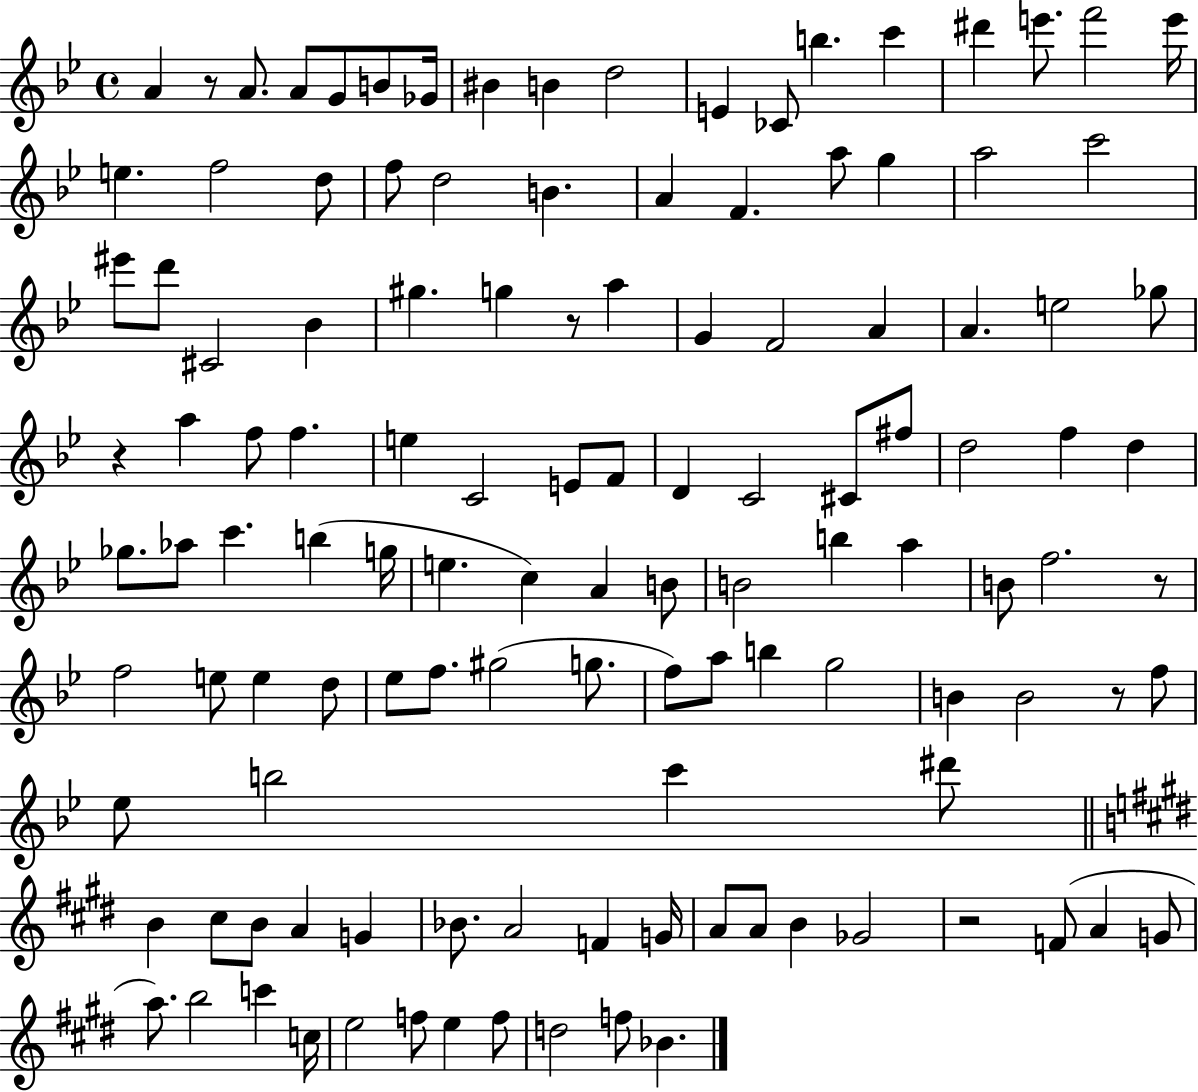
{
  \clef treble
  \time 4/4
  \defaultTimeSignature
  \key bes \major
  a'4 r8 a'8. a'8 g'8 b'8 ges'16 | bis'4 b'4 d''2 | e'4 ces'8 b''4. c'''4 | dis'''4 e'''8. f'''2 e'''16 | \break e''4. f''2 d''8 | f''8 d''2 b'4. | a'4 f'4. a''8 g''4 | a''2 c'''2 | \break eis'''8 d'''8 cis'2 bes'4 | gis''4. g''4 r8 a''4 | g'4 f'2 a'4 | a'4. e''2 ges''8 | \break r4 a''4 f''8 f''4. | e''4 c'2 e'8 f'8 | d'4 c'2 cis'8 fis''8 | d''2 f''4 d''4 | \break ges''8. aes''8 c'''4. b''4( g''16 | e''4. c''4) a'4 b'8 | b'2 b''4 a''4 | b'8 f''2. r8 | \break f''2 e''8 e''4 d''8 | ees''8 f''8. gis''2( g''8. | f''8) a''8 b''4 g''2 | b'4 b'2 r8 f''8 | \break ees''8 b''2 c'''4 dis'''8 | \bar "||" \break \key e \major b'4 cis''8 b'8 a'4 g'4 | bes'8. a'2 f'4 g'16 | a'8 a'8 b'4 ges'2 | r2 f'8( a'4 g'8 | \break a''8.) b''2 c'''4 c''16 | e''2 f''8 e''4 f''8 | d''2 f''8 bes'4. | \bar "|."
}